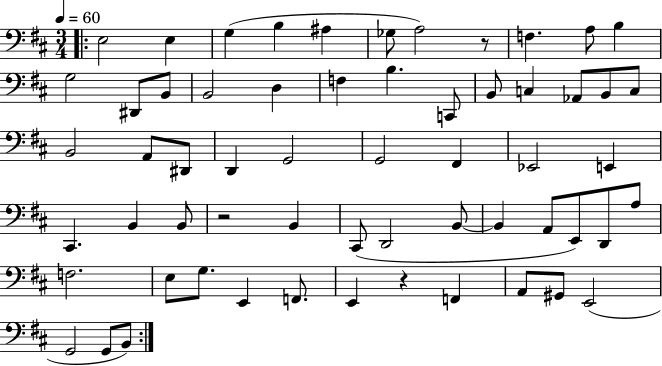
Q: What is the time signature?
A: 3/4